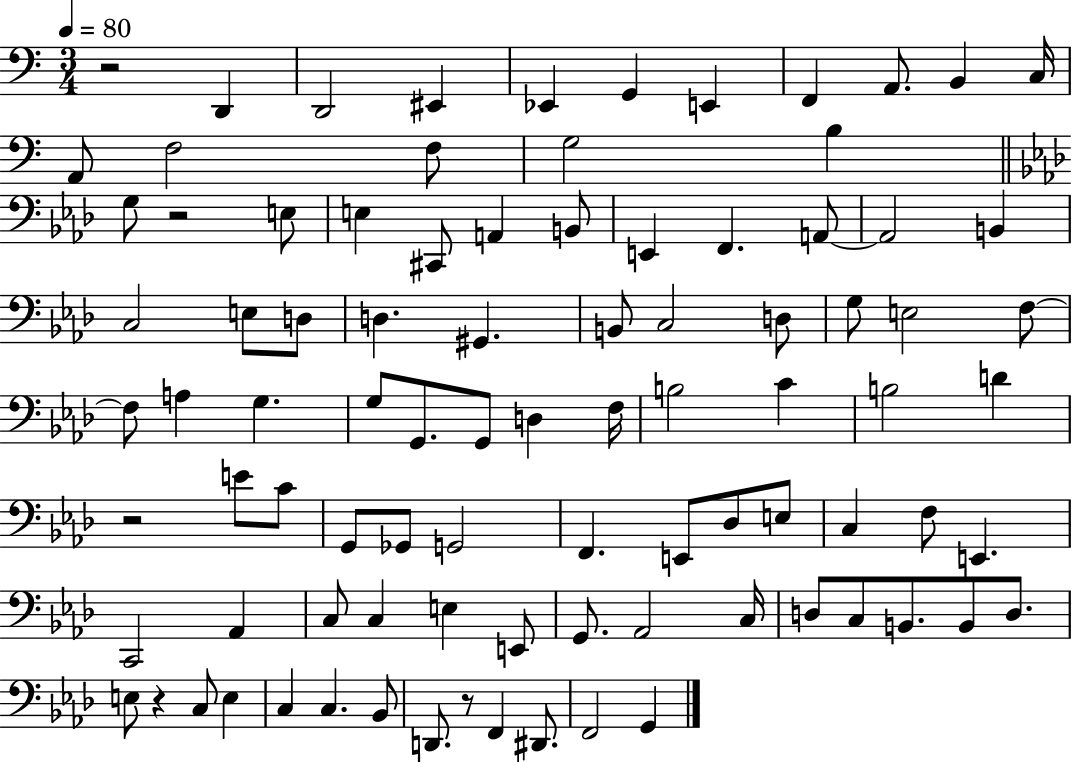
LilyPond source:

{
  \clef bass
  \numericTimeSignature
  \time 3/4
  \key c \major
  \tempo 4 = 80
  r2 d,4 | d,2 eis,4 | ees,4 g,4 e,4 | f,4 a,8. b,4 c16 | \break a,8 f2 f8 | g2 b4 | \bar "||" \break \key aes \major g8 r2 e8 | e4 cis,8 a,4 b,8 | e,4 f,4. a,8~ | a,2 b,4 | \break c2 e8 d8 | d4. gis,4. | b,8 c2 d8 | g8 e2 f8~ | \break f8 a4 g4. | g8 g,8. g,8 d4 f16 | b2 c'4 | b2 d'4 | \break r2 e'8 c'8 | g,8 ges,8 g,2 | f,4. e,8 des8 e8 | c4 f8 e,4. | \break c,2 aes,4 | c8 c4 e4 e,8 | g,8. aes,2 c16 | d8 c8 b,8. b,8 d8. | \break e8 r4 c8 e4 | c4 c4. bes,8 | d,8. r8 f,4 dis,8. | f,2 g,4 | \break \bar "|."
}